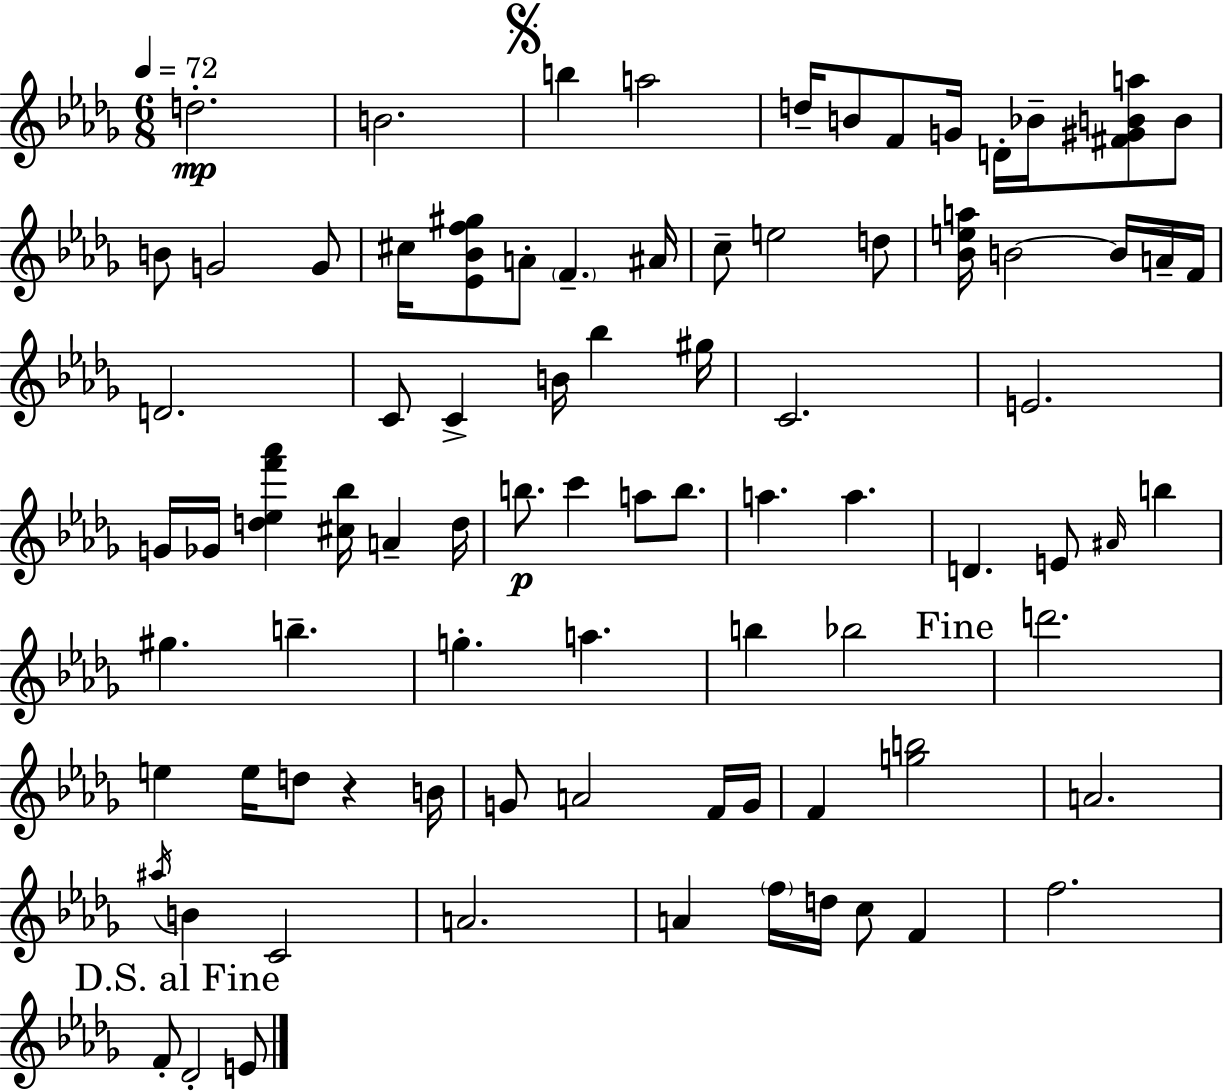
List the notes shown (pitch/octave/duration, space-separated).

D5/h. B4/h. B5/q A5/h D5/s B4/e F4/e G4/s D4/s Bb4/s [F#4,G#4,B4,A5]/e B4/e B4/e G4/h G4/e C#5/s [Eb4,Bb4,F5,G#5]/e A4/e F4/q. A#4/s C5/e E5/h D5/e [Bb4,E5,A5]/s B4/h B4/s A4/s F4/s D4/h. C4/e C4/q B4/s Bb5/q G#5/s C4/h. E4/h. G4/s Gb4/s [D5,Eb5,F6,Ab6]/q [C#5,Bb5]/s A4/q D5/s B5/e. C6/q A5/e B5/e. A5/q. A5/q. D4/q. E4/e {A#4/s} B5/q G#5/q. B5/q. G5/q. A5/q. B5/q Bb5/h D6/h. E5/q E5/s D5/e R/q B4/s G4/e A4/h F4/s G4/s F4/q [G5,B5]/h A4/h. {A#5/s} B4/q C4/h A4/h. A4/q F5/s D5/s C5/e F4/q F5/h. F4/e Db4/h E4/e